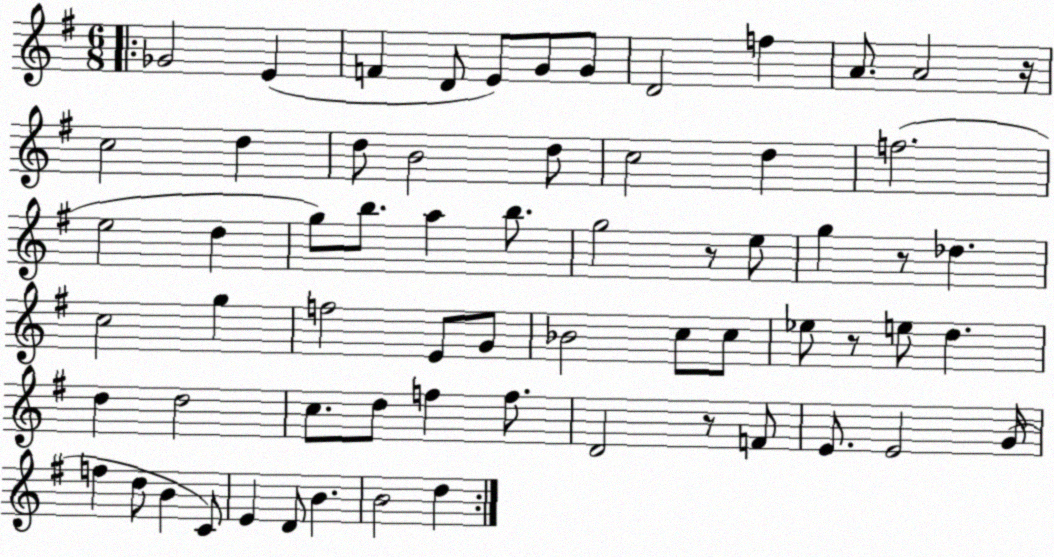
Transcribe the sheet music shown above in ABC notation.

X:1
T:
M:6/8
L:1/8
K:G
|: _G4 (E2 | =F2 D E) G G | D4 =f2 | A3/2 A4 z/2 |
c4 d2 | d B4 d | c4 d2 | (=f6 |
e4 d2 | g) b3/2 a2 b3/2 | g4 z e | g2 z _d3 |
c4 g2 | =f4 E G | _B4 c c | _e z =e d3 |
d2 d4 | c3/2 d =f2 =f3/2 | D4 z =F | E3/2 E4 (G/2 |
=f2 d B2 C) | E2 D B3 | B4 d2 :|